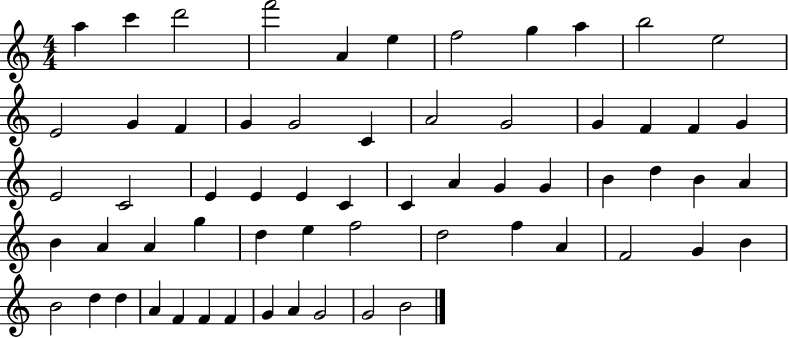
A5/q C6/q D6/h F6/h A4/q E5/q F5/h G5/q A5/q B5/h E5/h E4/h G4/q F4/q G4/q G4/h C4/q A4/h G4/h G4/q F4/q F4/q G4/q E4/h C4/h E4/q E4/q E4/q C4/q C4/q A4/q G4/q G4/q B4/q D5/q B4/q A4/q B4/q A4/q A4/q G5/q D5/q E5/q F5/h D5/h F5/q A4/q F4/h G4/q B4/q B4/h D5/q D5/q A4/q F4/q F4/q F4/q G4/q A4/q G4/h G4/h B4/h